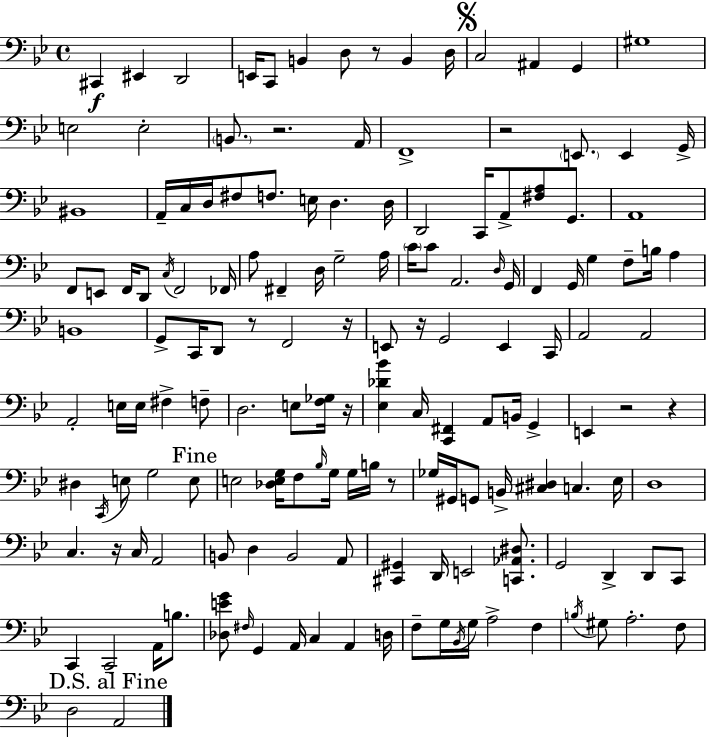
{
  \clef bass
  \time 4/4
  \defaultTimeSignature
  \key bes \major
  cis,4\f eis,4 d,2 | e,16 c,8 b,4 d8 r8 b,4 d16 | \mark \markup { \musicglyph "scripts.segno" } c2 ais,4 g,4 | gis1 | \break e2 e2-. | \parenthesize b,8. r2. a,16 | f,1-> | r2 \parenthesize e,8. e,4 g,16-> | \break bis,1 | a,16-- c16 d16 fis8 f8. e16 d4. d16 | d,2 c,16 a,8-> <fis a>8 g,8. | a,1 | \break f,8 e,8 f,16 d,8 \acciaccatura { c16 } f,2 fes,16 | a8 fis,4-- d16 g2-- a16 | \parenthesize c'16 c'8 a,2. \grace { d16 } g,16 | f,4 g,16 g4 f8-- b16 a4 | \break b,1 | g,8-> c,16 d,8 r8 f,2 r16 | e,8 r16 g,2 e,4 c,16 | a,2 a,2 | \break a,2-. e16 e16 fis4-> f8-- | d2. e8 <f ges>16 r16 | <ees des' bes'>4 c16 <c, fis,>4 a,8 b,16 g,4-> | e,4 r2 r4 | \break dis4 \acciaccatura { c,16 } e8 g2 e8 | \once \override Score.RehearsalMark.break-visibility = #begin-of-line-invisible \once \override Score.RehearsalMark.self-alignment-X = #RIGHT \mark "Fine" e2 <des e g>16 f8 \grace { bes16 } g16 g16 b16 r8 | ges16 gis,16 g,8 b,16-> <cis dis>4 c4. ees16 | d1 | \break c4. r16 c16 a,2 | b,8 d4 b,2 a,8 | <cis, gis,>4 d,16 e,2 <c, aes, dis>8. | g,2 d,4-> d,8 c,8 | \break c,4 c,2-- a,16 b8. | <des e' g'>8 \grace { fis16 } g,4 a,16 c4 a,4 d16 | f8-- g16 \acciaccatura { bes,16 } g16 a2-> f4 | \acciaccatura { b16 } gis8 a2.-. f8 | \break d2 a,2 | \once \override Score.RehearsalMark.break-visibility = #begin-of-line-invisible \once \override Score.RehearsalMark.self-alignment-X = #RIGHT \mark "D.S. al Fine" \bar "|."
}